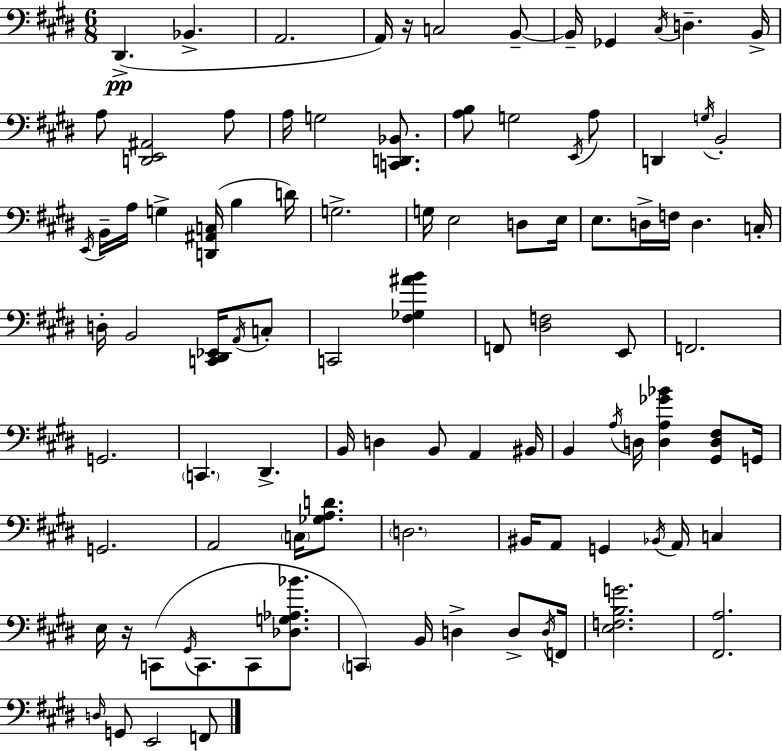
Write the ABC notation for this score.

X:1
T:
M:6/8
L:1/8
K:E clef=bass
(!pp!!accent!D,,3 !accent!_B,,3 | A,,6 | A,,/2) z/2 =C,4 !tenuto!B,,- | !tenuto!B,,/2 _G,,2 {/C,/2} !tenuto!=D,3 !accent!B,,/2 |
A, [=D,,E,,^A,,]4 =A, | A,/2 =G,4 [=C,,=D,,_B,,]3/2 | [A,B,] =G,4 {/E,,/2} A, | =D,,2 {/=G,/2} .B,,4 |
{/E,,/2} !tenuto!B,,/2 A,/2 !accent!=G,2 ([=D,,^A,,=C,]/2 B,2 =D/2) | !accent!=G,6 | =G,/2 E,4 =D, E,/2 | E,3/2 !accent!=D,/2 =F,/2 =D,3 .=C,/2 |
.=D,/2 B,,4 [=C,,^D,,_E,,]/2 {/A,,/2} .=C, | =C,,4 [F,_G,^AB]2 | =F,, [D,=F,]4 E,, | =F,,6 |
=G,,6 | =C,,3 !accent!D,,3 | B,,/2 =D,2 B,, A,,2 ^B,,/2 | B,,2 {/A,/2} =D,/2 [=D,A,_G_B]2 [^G,,=D,F,] =G,,/2 |
=G,,6 | A,,4 =C,/2 [_G,A,=D]3/2 | =D,6 | ^B,,/2 A,, =G,,2 {/_B,,/2} A,,/2 =C,2 |
E,/2 z/2 (=C,, {/G,,/2} =C,,3/2 =C,, [_D,=G,_A,_B]3/2 | =C,,2) B,,/2 !accent!=D,2 !accent!=D, {/=D,/2} =F,,/2 | [E,=F,B,=G]6 | [F,,A,]6 |
{=D,/2} =G,, E,,4 =F,, |]